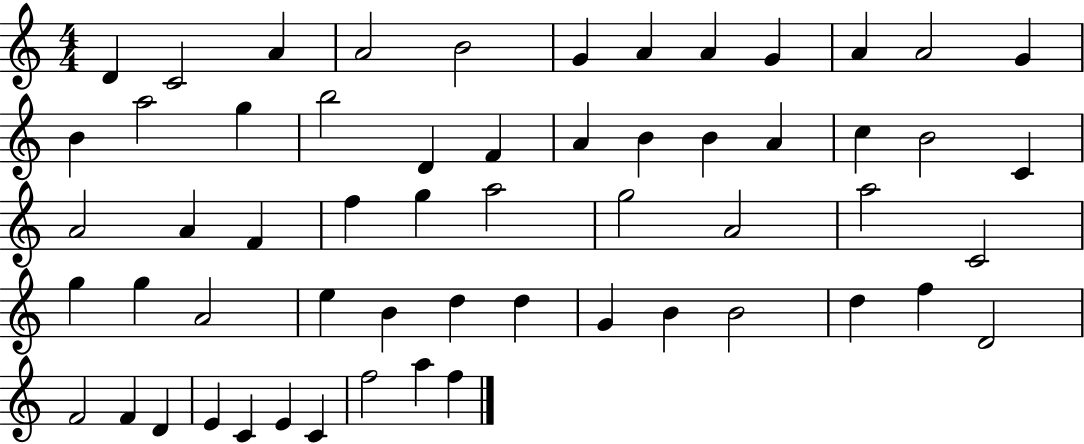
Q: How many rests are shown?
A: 0